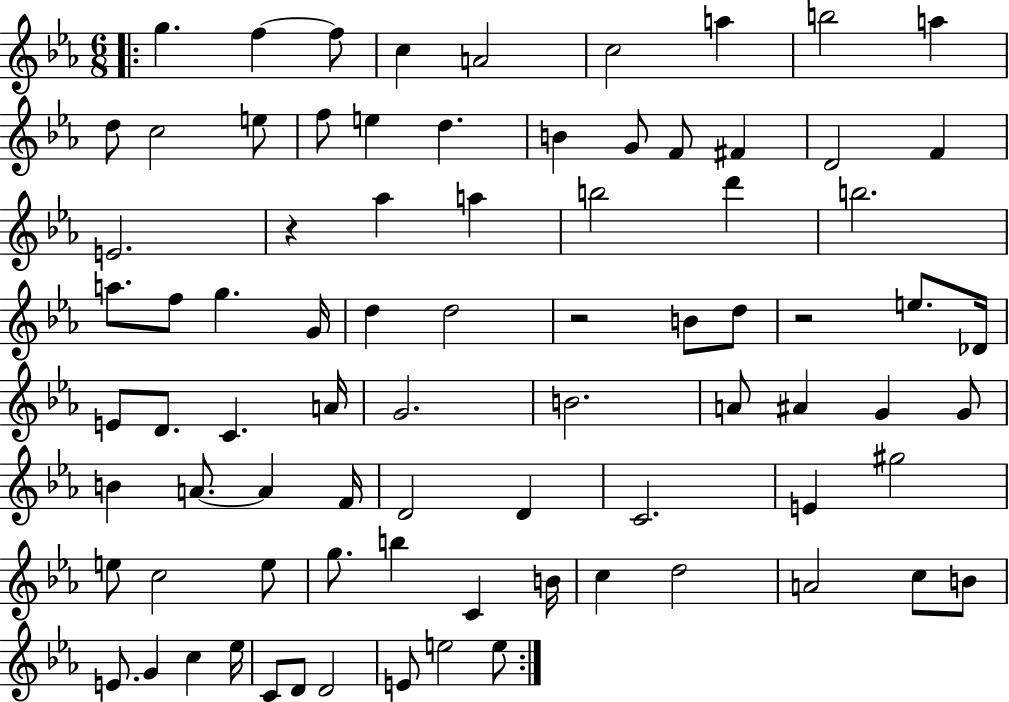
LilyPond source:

{
  \clef treble
  \numericTimeSignature
  \time 6/8
  \key ees \major
  \repeat volta 2 { \bar ".|:" g''4. f''4~ f''8 | c''4 a'2 | c''2 a''4 | b''2 a''4 | \break d''8 c''2 e''8 | f''8 e''4 d''4. | b'4 g'8 f'8 fis'4 | d'2 f'4 | \break e'2. | r4 aes''4 a''4 | b''2 d'''4 | b''2. | \break a''8. f''8 g''4. g'16 | d''4 d''2 | r2 b'8 d''8 | r2 e''8. des'16 | \break e'8 d'8. c'4. a'16 | g'2. | b'2. | a'8 ais'4 g'4 g'8 | \break b'4 a'8.~ a'4 f'16 | d'2 d'4 | c'2. | e'4 gis''2 | \break e''8 c''2 e''8 | g''8. b''4 c'4 b'16 | c''4 d''2 | a'2 c''8 b'8 | \break e'8. g'4 c''4 ees''16 | c'8 d'8 d'2 | e'8 e''2 e''8 | }
}